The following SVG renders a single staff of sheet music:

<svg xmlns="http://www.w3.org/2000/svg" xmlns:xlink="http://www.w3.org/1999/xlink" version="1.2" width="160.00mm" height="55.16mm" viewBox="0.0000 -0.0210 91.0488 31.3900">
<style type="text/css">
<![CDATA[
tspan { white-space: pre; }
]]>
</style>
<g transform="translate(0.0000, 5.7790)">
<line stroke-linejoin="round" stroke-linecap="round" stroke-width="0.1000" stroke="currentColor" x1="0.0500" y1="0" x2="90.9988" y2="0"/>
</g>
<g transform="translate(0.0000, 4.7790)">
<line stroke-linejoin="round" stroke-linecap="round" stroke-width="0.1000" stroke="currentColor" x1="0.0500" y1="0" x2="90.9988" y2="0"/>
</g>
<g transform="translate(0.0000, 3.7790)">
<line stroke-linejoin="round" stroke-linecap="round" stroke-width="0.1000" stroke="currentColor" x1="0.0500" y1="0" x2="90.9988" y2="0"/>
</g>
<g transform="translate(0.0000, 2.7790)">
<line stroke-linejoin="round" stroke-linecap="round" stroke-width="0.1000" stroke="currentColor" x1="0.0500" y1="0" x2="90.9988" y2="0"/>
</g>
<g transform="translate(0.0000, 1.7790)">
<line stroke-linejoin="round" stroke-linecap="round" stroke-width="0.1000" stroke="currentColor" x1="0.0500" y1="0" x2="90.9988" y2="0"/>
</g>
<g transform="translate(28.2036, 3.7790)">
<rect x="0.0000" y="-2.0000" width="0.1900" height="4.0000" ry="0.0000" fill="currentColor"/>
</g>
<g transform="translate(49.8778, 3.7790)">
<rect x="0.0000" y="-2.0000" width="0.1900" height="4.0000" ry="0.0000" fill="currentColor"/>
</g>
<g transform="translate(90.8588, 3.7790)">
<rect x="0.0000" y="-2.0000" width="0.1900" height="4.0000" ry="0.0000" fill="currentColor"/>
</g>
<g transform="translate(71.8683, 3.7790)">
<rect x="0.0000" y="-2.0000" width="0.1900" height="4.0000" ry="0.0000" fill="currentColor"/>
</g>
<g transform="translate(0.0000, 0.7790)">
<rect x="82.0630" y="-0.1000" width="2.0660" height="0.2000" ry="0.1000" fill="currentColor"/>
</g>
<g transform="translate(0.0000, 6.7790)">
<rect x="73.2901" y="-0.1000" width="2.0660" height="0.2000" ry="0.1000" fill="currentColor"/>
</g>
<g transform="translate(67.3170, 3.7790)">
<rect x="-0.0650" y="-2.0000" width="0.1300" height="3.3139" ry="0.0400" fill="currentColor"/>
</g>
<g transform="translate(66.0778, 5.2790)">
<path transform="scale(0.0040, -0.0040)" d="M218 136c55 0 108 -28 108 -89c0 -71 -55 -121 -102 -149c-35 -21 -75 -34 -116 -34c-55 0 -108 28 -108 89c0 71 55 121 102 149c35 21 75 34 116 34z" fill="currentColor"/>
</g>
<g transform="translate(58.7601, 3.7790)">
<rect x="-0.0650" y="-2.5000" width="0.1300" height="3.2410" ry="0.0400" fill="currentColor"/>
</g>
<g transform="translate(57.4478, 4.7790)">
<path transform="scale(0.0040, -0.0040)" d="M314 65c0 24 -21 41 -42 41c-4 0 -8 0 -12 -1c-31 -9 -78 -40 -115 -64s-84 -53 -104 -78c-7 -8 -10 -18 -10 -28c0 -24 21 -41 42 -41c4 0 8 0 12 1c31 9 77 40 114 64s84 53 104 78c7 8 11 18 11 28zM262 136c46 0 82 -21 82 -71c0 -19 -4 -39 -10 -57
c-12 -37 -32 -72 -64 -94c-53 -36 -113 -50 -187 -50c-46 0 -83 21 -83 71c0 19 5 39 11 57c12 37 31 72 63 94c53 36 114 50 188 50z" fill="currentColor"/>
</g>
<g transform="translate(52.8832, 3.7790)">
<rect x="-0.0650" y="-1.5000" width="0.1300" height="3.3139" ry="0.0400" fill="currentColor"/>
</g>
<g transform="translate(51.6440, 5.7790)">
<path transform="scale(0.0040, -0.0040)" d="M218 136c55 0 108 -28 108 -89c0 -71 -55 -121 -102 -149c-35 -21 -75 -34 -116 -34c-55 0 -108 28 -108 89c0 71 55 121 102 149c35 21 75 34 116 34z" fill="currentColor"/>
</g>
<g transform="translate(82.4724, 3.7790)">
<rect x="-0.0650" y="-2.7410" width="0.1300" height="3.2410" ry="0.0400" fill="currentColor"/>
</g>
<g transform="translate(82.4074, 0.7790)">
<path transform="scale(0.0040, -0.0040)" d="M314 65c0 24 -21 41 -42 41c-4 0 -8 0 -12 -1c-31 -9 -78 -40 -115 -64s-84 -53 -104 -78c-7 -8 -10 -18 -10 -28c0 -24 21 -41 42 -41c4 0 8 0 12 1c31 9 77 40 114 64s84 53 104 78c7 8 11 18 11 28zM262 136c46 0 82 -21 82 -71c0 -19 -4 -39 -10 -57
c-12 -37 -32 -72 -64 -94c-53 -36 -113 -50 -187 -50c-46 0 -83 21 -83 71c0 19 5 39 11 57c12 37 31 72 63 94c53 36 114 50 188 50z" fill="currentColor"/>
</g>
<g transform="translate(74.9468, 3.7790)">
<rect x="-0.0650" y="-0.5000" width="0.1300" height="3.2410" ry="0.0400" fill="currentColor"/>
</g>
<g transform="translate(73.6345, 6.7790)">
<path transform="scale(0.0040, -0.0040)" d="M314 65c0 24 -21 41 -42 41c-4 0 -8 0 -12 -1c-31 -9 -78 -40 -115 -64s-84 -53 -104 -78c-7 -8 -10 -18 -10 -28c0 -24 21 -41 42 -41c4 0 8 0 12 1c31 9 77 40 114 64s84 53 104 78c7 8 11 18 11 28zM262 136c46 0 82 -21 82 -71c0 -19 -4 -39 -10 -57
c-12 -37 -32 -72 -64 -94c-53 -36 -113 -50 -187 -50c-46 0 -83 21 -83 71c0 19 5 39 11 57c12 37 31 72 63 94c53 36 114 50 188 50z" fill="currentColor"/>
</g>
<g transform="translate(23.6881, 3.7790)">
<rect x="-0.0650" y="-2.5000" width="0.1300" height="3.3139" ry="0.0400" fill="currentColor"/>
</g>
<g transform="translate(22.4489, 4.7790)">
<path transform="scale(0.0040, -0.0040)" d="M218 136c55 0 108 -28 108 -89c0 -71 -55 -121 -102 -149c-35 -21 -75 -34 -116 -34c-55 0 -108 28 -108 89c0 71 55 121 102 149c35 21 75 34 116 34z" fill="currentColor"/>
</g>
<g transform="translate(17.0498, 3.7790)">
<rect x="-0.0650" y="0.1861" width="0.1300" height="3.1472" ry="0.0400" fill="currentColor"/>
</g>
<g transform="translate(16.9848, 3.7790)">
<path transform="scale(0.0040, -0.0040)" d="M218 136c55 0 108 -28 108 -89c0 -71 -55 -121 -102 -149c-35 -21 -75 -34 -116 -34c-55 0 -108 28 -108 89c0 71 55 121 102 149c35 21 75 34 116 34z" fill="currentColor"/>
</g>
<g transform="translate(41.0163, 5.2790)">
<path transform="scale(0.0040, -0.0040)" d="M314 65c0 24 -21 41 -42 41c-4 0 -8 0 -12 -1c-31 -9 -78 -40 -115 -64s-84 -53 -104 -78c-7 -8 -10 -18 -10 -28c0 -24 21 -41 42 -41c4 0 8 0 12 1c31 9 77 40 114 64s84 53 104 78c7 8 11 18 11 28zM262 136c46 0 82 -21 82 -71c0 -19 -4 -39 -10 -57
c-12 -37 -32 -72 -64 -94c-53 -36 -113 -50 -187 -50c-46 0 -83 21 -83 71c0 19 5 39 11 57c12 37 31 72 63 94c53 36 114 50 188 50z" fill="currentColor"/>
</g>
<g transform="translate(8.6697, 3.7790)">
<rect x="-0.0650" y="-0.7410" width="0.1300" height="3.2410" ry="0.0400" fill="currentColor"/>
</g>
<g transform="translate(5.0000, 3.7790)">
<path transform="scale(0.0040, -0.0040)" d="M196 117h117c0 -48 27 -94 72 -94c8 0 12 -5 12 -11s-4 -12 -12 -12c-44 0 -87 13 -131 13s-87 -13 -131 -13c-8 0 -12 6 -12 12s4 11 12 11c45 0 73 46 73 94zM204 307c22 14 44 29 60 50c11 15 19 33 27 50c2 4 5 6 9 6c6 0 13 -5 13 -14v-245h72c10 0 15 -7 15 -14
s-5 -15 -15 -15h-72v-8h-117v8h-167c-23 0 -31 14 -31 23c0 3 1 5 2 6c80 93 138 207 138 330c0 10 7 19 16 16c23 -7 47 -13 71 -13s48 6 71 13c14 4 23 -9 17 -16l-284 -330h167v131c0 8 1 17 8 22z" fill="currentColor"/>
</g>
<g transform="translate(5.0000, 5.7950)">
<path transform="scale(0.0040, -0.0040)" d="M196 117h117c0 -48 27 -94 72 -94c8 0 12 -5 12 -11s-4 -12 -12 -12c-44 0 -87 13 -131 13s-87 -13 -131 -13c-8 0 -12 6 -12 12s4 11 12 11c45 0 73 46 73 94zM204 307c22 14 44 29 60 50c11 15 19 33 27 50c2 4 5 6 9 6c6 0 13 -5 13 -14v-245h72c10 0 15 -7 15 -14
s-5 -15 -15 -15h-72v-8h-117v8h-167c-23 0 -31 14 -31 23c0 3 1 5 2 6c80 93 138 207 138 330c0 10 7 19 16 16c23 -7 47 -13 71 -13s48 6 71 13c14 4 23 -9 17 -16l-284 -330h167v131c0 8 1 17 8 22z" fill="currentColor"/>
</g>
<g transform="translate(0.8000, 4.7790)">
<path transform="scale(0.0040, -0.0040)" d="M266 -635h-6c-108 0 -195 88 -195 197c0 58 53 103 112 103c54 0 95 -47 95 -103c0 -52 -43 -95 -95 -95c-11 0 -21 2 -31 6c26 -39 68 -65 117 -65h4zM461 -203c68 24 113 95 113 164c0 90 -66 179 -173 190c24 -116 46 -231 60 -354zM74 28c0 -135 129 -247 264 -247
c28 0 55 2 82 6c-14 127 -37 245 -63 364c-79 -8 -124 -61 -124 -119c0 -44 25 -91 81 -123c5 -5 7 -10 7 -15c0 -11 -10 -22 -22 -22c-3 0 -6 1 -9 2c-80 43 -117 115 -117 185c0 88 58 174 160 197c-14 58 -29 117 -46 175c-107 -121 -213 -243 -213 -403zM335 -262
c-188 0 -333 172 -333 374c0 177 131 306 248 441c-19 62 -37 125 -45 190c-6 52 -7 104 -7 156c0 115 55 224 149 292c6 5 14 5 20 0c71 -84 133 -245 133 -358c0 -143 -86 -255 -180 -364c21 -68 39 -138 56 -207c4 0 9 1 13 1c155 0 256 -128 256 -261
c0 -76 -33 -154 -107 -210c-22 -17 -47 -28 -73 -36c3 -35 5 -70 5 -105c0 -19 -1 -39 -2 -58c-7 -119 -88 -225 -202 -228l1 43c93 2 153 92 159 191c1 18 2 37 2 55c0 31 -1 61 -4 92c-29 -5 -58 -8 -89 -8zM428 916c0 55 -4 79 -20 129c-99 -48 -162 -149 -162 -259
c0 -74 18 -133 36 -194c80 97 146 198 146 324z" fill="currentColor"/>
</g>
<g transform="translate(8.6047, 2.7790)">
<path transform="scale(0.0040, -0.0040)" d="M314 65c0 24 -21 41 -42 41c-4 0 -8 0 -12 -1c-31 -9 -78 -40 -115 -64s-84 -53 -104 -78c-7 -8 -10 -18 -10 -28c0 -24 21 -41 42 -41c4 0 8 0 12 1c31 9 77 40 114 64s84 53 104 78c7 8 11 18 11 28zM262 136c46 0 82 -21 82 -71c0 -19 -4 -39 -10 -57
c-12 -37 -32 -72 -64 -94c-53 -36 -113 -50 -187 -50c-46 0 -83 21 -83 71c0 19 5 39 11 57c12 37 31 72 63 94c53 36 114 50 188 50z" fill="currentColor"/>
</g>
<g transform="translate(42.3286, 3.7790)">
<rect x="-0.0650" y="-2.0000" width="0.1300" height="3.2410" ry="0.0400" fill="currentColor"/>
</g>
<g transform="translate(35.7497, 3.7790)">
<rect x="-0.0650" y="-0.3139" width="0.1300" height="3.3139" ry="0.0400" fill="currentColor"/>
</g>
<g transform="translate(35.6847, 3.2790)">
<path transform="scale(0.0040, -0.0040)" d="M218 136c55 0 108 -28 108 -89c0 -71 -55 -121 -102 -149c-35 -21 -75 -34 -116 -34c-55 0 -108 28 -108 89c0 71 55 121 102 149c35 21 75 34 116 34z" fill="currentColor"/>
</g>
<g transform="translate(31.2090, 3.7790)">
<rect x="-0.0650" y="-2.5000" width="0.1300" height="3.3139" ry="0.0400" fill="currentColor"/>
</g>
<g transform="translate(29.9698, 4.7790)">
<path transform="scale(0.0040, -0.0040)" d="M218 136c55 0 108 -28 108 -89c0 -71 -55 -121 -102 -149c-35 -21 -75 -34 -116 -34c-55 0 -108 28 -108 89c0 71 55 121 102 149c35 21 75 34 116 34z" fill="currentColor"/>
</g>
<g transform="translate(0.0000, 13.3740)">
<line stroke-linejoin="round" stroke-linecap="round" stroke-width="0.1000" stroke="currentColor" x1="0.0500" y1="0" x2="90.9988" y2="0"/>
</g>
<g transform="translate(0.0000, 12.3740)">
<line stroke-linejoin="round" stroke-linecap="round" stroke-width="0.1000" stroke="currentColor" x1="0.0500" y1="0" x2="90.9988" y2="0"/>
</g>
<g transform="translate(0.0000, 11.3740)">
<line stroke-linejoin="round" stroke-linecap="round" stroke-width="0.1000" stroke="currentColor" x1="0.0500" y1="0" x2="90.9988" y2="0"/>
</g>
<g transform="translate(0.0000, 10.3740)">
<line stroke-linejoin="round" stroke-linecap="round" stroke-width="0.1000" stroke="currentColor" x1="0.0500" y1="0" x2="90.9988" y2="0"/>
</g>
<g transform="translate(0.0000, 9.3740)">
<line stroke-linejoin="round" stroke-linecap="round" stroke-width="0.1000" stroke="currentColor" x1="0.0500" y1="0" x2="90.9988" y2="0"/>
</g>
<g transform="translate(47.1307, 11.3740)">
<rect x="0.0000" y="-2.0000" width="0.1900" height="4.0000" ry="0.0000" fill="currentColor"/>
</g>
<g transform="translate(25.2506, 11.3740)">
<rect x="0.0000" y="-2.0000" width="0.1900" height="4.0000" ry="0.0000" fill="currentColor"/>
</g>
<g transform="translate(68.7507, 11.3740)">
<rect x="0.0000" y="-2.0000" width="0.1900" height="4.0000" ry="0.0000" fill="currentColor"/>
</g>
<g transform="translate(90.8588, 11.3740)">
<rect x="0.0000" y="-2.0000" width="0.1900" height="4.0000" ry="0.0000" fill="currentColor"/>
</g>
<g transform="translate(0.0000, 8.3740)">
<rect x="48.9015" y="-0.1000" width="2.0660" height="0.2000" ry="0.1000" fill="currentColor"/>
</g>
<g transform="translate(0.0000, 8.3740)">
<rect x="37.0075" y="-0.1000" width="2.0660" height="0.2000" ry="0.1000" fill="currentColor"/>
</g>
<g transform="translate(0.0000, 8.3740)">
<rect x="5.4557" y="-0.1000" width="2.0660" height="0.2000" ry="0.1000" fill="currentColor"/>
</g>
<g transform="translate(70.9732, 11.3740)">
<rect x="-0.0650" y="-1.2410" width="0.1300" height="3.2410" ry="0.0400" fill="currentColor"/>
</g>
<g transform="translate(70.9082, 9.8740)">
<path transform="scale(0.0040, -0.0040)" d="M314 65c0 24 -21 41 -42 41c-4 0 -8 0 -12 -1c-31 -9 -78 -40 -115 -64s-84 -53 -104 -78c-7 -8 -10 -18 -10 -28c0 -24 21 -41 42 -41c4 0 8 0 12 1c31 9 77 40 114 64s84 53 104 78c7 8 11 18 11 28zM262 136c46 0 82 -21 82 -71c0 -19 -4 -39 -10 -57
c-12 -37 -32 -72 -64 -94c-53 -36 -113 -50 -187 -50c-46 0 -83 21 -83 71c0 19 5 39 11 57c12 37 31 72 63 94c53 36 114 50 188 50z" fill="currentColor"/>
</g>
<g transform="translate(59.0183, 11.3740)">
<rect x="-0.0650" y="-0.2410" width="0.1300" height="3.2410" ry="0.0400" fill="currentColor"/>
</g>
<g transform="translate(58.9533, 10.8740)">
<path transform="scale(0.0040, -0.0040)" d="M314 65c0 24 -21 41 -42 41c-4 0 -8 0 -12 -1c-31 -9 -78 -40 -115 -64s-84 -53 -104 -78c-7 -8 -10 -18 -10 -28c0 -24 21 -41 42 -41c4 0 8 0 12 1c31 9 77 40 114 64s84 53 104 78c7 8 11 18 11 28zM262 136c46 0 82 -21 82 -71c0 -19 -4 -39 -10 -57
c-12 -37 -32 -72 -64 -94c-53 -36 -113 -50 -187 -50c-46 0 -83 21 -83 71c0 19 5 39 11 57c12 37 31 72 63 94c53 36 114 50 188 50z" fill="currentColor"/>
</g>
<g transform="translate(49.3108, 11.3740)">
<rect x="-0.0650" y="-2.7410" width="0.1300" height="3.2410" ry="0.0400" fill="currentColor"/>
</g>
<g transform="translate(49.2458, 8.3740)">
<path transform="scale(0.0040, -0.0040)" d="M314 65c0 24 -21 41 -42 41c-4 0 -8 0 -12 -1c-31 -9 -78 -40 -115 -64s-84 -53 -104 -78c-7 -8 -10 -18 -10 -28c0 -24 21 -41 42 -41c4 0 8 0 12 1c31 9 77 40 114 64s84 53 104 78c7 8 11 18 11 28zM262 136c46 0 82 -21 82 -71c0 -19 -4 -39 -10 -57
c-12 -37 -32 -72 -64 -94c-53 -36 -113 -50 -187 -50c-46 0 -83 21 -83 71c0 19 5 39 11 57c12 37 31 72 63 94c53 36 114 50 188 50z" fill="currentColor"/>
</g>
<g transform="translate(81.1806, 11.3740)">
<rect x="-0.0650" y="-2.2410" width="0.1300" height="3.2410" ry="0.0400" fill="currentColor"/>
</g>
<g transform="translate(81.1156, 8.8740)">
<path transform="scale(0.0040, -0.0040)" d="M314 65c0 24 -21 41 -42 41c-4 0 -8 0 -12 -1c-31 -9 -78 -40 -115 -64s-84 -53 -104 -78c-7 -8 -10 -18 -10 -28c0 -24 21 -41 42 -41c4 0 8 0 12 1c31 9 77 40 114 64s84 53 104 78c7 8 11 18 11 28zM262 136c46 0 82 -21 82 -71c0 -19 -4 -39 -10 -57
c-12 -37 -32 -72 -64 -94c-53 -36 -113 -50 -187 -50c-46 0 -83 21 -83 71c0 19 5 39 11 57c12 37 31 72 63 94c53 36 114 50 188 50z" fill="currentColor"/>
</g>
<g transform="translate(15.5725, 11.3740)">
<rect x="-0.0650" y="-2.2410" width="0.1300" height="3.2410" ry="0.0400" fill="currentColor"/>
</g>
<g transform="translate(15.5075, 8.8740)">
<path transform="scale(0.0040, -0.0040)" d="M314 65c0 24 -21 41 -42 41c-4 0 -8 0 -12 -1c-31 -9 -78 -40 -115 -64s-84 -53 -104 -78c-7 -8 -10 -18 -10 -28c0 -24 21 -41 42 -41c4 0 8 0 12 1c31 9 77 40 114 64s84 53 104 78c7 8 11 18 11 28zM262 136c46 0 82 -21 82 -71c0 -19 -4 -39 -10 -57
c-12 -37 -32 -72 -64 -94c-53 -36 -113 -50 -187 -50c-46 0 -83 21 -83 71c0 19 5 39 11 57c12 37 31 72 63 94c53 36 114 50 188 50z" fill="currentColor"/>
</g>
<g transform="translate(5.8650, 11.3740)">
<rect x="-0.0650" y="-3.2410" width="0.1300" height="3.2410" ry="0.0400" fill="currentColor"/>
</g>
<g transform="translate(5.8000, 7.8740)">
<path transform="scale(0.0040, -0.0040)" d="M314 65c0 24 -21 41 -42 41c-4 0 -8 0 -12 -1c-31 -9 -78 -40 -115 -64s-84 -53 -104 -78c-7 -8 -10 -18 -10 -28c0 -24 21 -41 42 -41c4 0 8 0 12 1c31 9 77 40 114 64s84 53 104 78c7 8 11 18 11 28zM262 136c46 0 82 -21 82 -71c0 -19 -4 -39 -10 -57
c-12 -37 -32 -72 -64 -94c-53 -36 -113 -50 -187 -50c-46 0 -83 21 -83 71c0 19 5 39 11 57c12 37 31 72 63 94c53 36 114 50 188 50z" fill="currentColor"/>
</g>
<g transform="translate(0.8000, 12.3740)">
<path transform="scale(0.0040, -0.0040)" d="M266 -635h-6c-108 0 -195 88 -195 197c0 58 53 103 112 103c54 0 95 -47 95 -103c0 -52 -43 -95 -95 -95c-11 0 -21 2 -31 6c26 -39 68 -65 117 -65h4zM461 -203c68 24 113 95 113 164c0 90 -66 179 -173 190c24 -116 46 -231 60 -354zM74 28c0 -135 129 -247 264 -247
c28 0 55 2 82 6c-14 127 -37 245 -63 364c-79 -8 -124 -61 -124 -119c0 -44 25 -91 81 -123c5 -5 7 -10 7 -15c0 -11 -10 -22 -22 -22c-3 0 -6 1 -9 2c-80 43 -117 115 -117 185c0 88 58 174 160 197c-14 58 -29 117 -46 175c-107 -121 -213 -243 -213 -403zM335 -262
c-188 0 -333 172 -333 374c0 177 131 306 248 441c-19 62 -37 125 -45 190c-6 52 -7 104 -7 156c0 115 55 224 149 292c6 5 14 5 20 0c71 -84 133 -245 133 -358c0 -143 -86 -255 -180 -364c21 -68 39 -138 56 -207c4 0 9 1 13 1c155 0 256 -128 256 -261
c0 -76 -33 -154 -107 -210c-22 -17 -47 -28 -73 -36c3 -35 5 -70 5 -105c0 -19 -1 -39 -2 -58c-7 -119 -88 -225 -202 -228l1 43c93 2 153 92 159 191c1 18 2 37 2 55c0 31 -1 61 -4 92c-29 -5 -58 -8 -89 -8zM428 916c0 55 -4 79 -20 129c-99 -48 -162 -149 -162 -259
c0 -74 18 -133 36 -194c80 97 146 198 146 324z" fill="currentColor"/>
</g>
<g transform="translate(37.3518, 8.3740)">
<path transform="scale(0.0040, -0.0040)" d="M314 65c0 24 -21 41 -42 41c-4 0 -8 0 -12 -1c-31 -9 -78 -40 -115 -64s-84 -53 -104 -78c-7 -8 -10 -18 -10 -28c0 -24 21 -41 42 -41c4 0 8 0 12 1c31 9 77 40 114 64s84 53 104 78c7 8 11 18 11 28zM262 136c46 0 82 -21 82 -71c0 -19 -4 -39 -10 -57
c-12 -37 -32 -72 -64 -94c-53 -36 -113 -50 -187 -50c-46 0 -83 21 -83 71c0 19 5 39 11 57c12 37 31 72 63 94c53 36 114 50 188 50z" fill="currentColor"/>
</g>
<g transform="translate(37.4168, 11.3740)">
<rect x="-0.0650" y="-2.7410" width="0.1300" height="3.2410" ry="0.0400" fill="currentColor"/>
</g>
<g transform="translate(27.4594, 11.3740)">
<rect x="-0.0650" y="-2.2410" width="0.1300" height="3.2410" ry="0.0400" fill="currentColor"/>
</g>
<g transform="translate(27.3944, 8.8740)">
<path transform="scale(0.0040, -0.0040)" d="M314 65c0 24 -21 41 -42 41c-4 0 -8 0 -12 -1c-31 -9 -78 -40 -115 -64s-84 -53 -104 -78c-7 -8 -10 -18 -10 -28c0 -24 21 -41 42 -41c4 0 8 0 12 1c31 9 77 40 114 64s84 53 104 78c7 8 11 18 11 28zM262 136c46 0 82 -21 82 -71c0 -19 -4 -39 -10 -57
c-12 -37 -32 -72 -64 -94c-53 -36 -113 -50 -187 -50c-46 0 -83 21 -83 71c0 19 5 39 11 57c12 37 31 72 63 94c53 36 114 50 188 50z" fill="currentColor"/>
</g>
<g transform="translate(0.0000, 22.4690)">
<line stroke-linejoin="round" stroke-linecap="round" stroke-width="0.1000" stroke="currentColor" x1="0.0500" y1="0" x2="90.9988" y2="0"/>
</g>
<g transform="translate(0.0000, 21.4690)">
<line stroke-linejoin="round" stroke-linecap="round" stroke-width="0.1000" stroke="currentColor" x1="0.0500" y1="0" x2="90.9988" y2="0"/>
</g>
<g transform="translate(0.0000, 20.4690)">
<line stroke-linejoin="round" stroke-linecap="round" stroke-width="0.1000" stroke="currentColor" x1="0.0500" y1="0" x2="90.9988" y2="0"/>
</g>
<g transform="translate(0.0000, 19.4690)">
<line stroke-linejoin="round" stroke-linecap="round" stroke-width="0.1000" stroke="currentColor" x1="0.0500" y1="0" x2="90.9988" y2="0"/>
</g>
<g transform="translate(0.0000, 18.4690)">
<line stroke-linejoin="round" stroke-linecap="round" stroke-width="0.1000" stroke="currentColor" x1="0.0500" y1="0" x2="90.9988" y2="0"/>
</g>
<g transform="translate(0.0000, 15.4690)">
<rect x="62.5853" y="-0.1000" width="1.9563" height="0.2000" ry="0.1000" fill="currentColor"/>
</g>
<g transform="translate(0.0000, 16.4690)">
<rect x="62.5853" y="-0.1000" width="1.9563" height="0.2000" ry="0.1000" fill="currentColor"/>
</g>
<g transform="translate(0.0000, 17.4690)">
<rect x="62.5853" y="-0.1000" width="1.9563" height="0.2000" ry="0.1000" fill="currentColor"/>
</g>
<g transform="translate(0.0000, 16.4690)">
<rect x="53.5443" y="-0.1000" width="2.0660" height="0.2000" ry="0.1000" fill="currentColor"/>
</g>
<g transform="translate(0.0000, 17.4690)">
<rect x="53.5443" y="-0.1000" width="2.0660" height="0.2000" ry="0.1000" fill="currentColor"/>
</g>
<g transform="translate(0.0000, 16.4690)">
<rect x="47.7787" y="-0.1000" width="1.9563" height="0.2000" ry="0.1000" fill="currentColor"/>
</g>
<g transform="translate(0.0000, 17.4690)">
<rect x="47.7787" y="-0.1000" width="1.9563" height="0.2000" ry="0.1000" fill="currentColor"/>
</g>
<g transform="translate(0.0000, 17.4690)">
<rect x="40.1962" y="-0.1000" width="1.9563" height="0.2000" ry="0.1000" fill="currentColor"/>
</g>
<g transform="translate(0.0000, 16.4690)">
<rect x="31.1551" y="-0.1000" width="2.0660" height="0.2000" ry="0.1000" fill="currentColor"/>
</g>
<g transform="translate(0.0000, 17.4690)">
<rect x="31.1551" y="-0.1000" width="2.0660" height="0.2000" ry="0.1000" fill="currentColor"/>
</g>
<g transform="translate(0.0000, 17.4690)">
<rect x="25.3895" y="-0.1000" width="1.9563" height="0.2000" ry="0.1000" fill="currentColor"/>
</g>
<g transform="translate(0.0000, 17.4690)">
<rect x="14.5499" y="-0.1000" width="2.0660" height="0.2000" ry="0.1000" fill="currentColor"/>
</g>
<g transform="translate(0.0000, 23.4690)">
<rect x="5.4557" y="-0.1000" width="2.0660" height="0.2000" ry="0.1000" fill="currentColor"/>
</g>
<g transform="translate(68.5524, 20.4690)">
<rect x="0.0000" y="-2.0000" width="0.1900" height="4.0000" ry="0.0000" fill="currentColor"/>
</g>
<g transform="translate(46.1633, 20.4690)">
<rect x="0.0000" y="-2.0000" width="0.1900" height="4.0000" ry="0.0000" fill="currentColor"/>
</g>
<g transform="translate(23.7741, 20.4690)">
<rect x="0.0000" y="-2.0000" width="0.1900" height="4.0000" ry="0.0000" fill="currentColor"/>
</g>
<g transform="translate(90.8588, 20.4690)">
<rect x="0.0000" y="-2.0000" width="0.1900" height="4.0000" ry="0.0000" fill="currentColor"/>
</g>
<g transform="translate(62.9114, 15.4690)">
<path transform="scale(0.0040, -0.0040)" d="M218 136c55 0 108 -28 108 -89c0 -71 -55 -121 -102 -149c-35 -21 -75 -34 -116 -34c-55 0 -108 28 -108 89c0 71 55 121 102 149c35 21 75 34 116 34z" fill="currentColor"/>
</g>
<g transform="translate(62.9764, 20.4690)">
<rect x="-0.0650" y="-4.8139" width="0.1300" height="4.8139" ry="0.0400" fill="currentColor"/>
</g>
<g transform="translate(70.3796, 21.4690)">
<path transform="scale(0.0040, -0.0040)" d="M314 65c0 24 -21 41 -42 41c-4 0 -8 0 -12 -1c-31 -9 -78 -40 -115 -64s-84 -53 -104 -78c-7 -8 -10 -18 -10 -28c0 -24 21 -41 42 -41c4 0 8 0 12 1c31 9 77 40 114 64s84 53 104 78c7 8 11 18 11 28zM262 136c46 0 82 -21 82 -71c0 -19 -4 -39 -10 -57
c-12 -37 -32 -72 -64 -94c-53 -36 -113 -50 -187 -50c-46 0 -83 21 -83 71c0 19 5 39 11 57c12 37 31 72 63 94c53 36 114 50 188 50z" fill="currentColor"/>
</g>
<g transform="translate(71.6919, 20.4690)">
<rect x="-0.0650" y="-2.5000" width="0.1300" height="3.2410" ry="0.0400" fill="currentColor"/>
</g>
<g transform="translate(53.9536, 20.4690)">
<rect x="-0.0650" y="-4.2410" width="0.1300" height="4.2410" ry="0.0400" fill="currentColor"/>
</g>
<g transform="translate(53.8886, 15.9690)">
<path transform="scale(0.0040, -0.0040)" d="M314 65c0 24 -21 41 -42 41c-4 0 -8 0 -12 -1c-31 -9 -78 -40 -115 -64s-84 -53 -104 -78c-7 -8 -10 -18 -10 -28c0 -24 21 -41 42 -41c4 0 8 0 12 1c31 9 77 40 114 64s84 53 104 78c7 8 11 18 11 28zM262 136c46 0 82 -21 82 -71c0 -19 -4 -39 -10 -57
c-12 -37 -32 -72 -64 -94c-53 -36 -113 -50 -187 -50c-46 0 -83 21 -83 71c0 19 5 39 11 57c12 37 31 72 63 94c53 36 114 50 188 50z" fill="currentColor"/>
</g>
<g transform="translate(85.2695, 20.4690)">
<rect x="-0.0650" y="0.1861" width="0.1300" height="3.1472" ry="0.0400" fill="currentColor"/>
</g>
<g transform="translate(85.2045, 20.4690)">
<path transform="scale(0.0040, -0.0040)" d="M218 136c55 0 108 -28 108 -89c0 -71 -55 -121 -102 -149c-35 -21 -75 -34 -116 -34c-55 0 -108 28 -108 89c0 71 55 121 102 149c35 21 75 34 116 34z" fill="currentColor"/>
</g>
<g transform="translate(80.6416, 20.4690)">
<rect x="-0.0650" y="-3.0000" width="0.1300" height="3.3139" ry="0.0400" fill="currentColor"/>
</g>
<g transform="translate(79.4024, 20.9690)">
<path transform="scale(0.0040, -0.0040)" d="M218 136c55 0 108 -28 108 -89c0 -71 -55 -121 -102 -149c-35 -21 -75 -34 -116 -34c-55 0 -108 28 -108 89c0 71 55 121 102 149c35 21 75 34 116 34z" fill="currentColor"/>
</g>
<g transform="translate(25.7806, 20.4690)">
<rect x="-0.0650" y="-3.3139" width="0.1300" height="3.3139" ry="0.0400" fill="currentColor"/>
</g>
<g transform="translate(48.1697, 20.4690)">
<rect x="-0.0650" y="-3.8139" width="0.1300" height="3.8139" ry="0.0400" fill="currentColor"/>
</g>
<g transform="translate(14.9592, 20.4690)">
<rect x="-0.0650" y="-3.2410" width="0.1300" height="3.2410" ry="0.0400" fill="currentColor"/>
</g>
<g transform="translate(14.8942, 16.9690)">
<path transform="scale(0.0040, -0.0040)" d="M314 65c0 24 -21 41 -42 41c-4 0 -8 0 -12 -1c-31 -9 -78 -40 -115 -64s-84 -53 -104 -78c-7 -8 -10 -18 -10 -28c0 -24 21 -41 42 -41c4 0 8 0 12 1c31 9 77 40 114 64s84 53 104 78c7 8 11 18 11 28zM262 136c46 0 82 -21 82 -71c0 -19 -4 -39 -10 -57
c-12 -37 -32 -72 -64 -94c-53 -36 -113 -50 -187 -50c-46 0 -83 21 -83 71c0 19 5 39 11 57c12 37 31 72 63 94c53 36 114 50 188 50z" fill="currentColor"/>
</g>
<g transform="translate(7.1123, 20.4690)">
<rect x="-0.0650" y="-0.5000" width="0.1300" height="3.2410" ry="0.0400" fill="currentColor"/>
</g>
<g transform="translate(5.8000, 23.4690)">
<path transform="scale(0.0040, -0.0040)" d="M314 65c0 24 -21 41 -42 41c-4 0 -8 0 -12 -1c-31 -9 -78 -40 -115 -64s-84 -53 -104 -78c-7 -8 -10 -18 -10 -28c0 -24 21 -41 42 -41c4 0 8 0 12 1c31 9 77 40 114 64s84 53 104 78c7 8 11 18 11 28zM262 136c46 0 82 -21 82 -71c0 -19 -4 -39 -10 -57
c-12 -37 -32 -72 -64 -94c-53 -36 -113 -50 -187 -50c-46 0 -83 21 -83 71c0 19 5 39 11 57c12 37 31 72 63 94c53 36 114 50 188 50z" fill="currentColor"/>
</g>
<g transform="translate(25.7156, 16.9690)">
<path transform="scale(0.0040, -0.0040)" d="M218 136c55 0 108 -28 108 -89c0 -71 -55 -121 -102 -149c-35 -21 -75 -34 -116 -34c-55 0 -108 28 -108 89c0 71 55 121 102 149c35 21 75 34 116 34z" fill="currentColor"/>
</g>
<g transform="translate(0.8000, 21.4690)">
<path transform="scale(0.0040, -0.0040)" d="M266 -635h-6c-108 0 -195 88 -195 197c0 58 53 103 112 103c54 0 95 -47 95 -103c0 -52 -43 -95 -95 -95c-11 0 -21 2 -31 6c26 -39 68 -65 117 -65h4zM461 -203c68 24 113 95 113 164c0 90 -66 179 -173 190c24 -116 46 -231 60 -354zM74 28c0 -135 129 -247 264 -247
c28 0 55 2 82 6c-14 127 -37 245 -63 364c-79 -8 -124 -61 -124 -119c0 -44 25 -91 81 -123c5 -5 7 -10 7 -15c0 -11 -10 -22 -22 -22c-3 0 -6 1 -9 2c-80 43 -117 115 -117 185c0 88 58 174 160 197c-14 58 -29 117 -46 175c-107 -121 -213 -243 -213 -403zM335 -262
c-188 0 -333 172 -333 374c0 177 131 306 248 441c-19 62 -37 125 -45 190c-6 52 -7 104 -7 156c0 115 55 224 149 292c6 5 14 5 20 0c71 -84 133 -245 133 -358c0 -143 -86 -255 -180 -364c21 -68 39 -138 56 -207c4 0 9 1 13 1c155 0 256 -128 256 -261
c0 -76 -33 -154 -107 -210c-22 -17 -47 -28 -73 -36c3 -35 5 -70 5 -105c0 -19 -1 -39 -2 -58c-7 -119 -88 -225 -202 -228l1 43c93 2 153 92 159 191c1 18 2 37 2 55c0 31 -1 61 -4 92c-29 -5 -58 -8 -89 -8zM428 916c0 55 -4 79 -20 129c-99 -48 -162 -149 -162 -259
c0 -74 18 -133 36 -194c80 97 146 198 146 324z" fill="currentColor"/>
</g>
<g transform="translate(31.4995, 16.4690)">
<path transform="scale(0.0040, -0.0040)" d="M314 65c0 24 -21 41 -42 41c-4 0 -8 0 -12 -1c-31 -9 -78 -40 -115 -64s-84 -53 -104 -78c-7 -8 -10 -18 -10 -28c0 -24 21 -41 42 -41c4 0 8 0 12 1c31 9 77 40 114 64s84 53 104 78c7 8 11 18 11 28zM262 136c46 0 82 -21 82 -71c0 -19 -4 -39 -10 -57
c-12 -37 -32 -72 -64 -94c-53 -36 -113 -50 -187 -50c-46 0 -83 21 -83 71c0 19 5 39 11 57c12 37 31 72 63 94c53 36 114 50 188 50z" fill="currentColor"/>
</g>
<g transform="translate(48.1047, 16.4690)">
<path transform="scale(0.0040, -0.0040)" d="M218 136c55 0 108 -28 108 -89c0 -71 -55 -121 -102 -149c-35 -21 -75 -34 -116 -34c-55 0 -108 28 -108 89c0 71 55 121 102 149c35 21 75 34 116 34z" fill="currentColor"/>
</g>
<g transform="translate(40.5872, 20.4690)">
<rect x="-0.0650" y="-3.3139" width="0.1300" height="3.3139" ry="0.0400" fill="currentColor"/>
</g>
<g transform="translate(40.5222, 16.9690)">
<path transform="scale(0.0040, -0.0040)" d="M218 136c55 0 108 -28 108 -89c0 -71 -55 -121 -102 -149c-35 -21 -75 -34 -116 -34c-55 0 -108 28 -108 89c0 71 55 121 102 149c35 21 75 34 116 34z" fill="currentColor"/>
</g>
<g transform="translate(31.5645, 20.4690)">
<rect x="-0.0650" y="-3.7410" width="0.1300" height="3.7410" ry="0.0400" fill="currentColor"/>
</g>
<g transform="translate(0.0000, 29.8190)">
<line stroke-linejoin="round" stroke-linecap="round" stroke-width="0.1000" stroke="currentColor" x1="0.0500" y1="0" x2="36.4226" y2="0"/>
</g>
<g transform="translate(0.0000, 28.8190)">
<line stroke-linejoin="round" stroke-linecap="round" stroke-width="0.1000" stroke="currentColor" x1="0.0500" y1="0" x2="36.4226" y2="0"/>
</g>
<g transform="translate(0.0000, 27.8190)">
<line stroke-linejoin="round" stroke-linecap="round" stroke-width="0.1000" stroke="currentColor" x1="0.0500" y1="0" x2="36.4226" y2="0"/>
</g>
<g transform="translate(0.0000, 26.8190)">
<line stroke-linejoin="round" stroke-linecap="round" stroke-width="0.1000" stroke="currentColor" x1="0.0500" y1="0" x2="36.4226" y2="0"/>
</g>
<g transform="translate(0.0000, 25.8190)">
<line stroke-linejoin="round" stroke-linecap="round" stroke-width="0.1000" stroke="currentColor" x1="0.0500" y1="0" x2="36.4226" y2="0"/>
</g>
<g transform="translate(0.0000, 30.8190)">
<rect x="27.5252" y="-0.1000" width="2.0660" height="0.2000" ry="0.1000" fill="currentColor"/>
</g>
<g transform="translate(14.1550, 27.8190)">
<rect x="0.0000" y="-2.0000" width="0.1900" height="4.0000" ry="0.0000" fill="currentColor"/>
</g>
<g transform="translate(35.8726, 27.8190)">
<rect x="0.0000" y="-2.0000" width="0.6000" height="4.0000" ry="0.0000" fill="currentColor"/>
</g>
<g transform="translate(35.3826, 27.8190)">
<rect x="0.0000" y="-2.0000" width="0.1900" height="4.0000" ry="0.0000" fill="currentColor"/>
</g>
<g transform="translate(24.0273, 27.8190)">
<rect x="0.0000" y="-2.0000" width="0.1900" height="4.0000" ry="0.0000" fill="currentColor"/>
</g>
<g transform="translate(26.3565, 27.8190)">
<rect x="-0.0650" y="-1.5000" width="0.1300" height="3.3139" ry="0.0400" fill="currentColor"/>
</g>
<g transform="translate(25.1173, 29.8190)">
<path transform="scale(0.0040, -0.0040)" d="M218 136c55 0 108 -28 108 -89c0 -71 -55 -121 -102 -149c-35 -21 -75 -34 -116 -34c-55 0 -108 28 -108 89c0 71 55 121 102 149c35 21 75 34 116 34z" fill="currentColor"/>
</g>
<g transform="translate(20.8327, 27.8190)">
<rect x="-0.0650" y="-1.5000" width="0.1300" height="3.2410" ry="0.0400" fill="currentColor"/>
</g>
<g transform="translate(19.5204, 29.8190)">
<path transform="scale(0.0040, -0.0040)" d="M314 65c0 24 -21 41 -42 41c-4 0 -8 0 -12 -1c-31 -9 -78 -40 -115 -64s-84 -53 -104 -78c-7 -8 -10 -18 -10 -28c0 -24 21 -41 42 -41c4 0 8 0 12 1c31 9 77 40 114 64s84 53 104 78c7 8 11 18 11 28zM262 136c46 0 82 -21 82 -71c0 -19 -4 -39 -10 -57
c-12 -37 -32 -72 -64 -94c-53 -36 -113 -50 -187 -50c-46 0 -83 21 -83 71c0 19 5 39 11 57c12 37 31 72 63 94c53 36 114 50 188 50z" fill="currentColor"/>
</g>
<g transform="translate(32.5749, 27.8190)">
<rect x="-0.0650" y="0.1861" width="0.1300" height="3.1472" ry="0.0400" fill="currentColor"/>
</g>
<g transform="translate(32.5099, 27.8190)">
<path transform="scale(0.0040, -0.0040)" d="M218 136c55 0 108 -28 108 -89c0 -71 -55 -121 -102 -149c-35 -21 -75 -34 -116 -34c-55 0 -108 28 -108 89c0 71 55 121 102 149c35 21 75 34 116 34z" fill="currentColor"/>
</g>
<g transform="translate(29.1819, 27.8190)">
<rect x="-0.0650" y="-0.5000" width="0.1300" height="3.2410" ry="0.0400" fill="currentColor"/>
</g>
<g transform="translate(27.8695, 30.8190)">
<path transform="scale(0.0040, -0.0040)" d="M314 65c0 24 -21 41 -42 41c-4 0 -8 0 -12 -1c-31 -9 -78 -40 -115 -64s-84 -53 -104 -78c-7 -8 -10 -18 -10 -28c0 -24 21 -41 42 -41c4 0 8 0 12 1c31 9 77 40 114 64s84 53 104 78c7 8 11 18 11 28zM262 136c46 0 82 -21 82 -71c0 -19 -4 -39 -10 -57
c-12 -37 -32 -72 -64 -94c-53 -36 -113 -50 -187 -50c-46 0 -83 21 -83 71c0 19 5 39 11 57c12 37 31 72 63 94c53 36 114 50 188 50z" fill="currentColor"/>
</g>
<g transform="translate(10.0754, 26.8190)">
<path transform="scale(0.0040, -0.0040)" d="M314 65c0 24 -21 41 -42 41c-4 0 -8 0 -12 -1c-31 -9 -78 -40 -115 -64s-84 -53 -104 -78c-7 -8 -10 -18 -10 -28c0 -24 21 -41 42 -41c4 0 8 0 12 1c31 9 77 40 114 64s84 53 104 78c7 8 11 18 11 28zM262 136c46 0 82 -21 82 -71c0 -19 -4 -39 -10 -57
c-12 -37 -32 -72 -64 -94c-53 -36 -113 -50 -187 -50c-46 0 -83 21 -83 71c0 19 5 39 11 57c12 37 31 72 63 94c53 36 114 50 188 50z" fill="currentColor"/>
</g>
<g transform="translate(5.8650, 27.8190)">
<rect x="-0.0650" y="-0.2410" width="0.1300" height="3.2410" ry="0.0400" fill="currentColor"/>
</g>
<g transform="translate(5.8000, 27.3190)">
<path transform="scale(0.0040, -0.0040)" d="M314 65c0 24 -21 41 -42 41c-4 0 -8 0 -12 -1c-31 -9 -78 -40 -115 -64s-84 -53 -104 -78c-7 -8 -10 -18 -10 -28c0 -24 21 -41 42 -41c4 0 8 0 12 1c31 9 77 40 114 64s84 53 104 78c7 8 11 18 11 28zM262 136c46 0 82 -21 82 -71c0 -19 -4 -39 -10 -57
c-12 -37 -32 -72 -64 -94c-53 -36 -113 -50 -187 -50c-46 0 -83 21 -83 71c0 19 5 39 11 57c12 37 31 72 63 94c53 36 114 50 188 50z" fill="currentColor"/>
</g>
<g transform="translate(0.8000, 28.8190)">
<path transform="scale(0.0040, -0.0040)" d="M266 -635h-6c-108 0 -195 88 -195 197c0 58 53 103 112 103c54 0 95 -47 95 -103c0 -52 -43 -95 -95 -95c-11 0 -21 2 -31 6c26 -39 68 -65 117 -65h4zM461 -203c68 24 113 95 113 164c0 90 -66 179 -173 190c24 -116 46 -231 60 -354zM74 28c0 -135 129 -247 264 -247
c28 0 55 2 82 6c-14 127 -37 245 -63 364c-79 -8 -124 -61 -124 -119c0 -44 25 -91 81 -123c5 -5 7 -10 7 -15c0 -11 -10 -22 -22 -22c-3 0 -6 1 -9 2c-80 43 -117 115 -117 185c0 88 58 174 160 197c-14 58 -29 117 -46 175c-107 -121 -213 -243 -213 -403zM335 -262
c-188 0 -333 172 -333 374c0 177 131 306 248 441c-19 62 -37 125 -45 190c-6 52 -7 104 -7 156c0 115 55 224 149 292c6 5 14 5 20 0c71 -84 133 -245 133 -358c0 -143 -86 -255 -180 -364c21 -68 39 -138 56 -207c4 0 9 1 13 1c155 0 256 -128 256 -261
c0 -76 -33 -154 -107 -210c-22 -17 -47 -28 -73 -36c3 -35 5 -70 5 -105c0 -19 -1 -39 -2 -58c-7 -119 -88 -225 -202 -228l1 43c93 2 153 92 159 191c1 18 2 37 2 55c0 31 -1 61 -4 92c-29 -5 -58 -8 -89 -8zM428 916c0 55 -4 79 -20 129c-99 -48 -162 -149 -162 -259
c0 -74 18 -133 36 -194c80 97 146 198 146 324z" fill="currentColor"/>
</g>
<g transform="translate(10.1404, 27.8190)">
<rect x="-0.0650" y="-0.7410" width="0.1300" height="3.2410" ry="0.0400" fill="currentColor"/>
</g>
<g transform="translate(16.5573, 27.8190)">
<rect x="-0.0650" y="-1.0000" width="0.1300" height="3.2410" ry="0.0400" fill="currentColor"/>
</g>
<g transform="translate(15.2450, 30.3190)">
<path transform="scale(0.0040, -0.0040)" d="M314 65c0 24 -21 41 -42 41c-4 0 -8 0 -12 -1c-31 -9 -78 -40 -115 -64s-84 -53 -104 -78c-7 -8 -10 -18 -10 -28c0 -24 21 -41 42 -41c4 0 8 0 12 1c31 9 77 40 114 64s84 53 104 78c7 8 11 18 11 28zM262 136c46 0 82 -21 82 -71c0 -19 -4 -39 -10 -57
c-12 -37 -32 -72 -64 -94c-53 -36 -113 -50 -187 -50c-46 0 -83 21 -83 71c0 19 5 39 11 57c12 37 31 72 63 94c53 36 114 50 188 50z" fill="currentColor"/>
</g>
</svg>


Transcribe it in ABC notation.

X:1
T:
M:4/4
L:1/8
K:C
d4 B2 G2 | G2 c2 F4 | E2 G4 F2 | C4 a4 |
b4 g4 | g4 a4 | a4 c4 | e4 g4 |
C4 b4 | b2 c'4 b2 | c'2 d'4 e'2 | G4 A2 B2 |
c4 d4 | D4 E4 | E2 C4 B2 |]